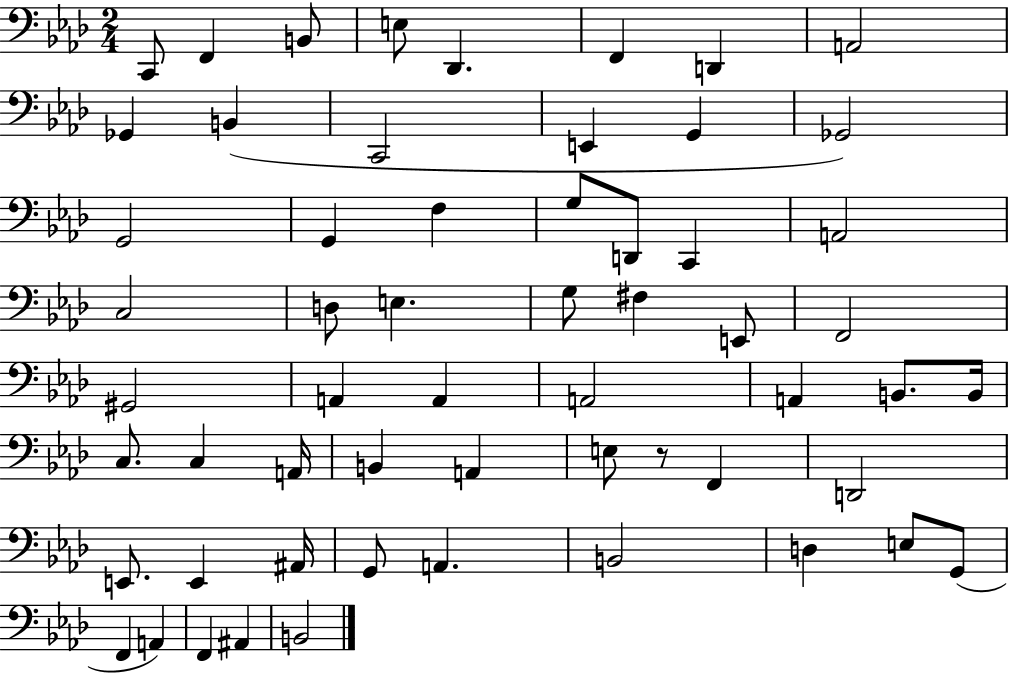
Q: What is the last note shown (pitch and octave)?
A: B2